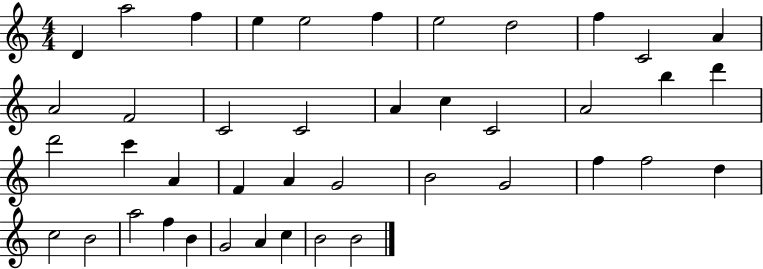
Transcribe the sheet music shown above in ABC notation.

X:1
T:
M:4/4
L:1/8
K:C
D2 a4 f2 | e2 e4 f2 | e4 d4 | f2 C4 A2 |
A4 F4 | C4 C4 | A2 c2 C4 | A4 b2 d'2 |
d'4 c'2 A2 | F2 A2 G4 | B4 G4 | f2 f4 d2 |
c4 B4 | a4 f2 B2 | G4 A2 c2 | B4 B4 |]